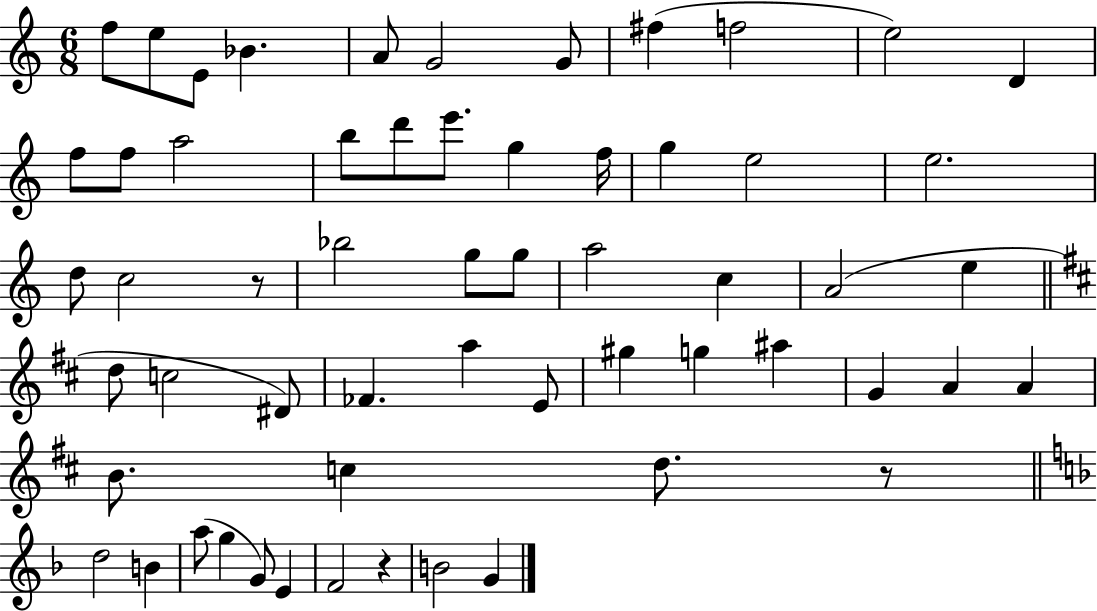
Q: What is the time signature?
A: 6/8